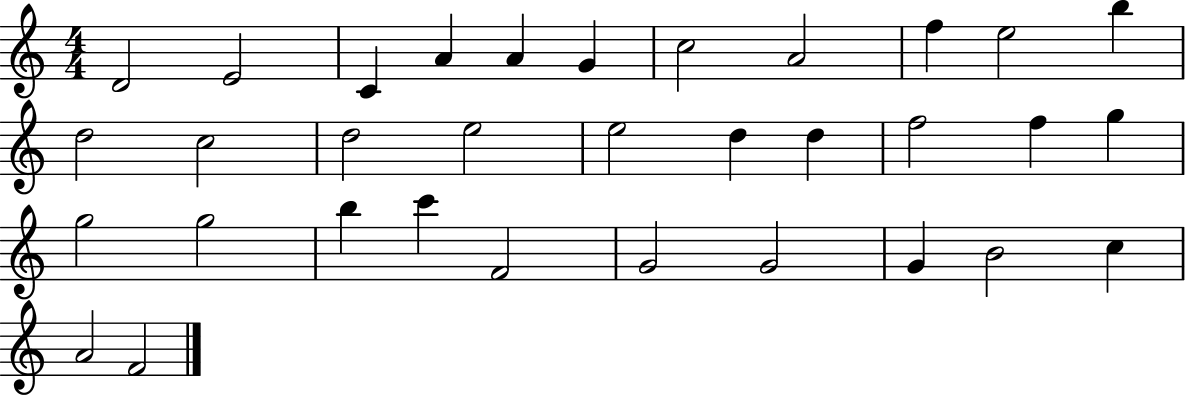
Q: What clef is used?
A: treble